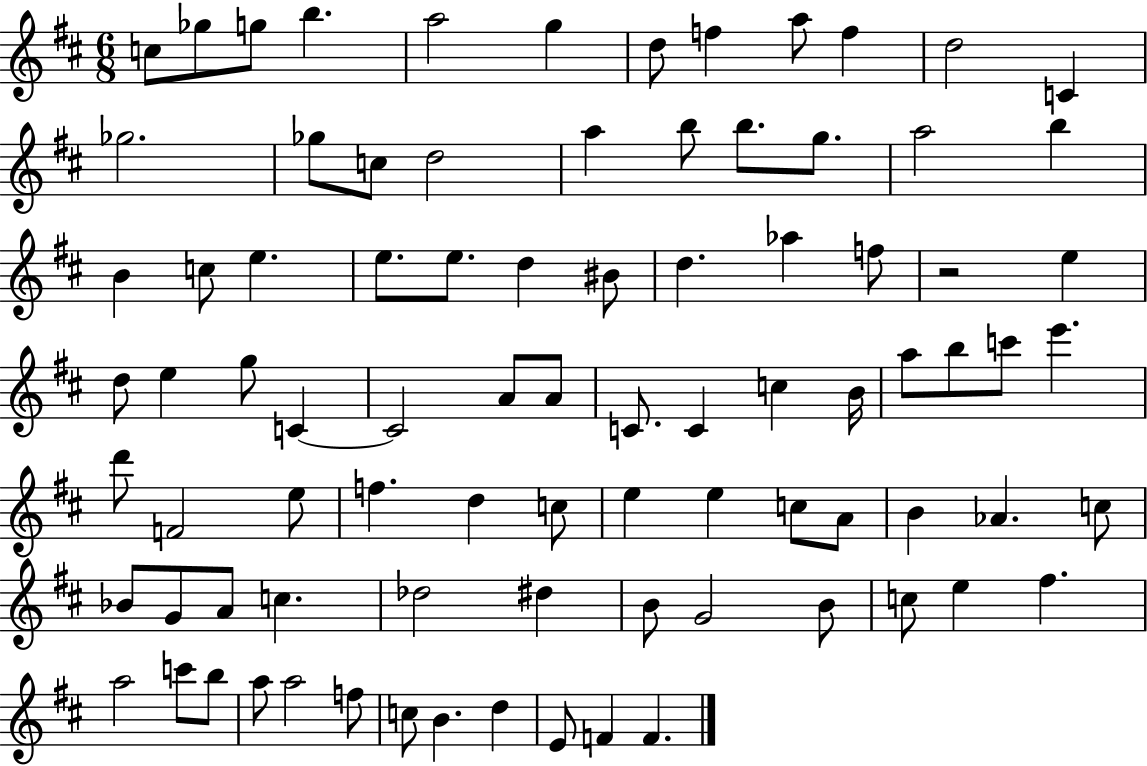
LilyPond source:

{
  \clef treble
  \numericTimeSignature
  \time 6/8
  \key d \major
  c''8 ges''8 g''8 b''4. | a''2 g''4 | d''8 f''4 a''8 f''4 | d''2 c'4 | \break ges''2. | ges''8 c''8 d''2 | a''4 b''8 b''8. g''8. | a''2 b''4 | \break b'4 c''8 e''4. | e''8. e''8. d''4 bis'8 | d''4. aes''4 f''8 | r2 e''4 | \break d''8 e''4 g''8 c'4~ | c'2 a'8 a'8 | c'8. c'4 c''4 b'16 | a''8 b''8 c'''8 e'''4. | \break d'''8 f'2 e''8 | f''4. d''4 c''8 | e''4 e''4 c''8 a'8 | b'4 aes'4. c''8 | \break bes'8 g'8 a'8 c''4. | des''2 dis''4 | b'8 g'2 b'8 | c''8 e''4 fis''4. | \break a''2 c'''8 b''8 | a''8 a''2 f''8 | c''8 b'4. d''4 | e'8 f'4 f'4. | \break \bar "|."
}